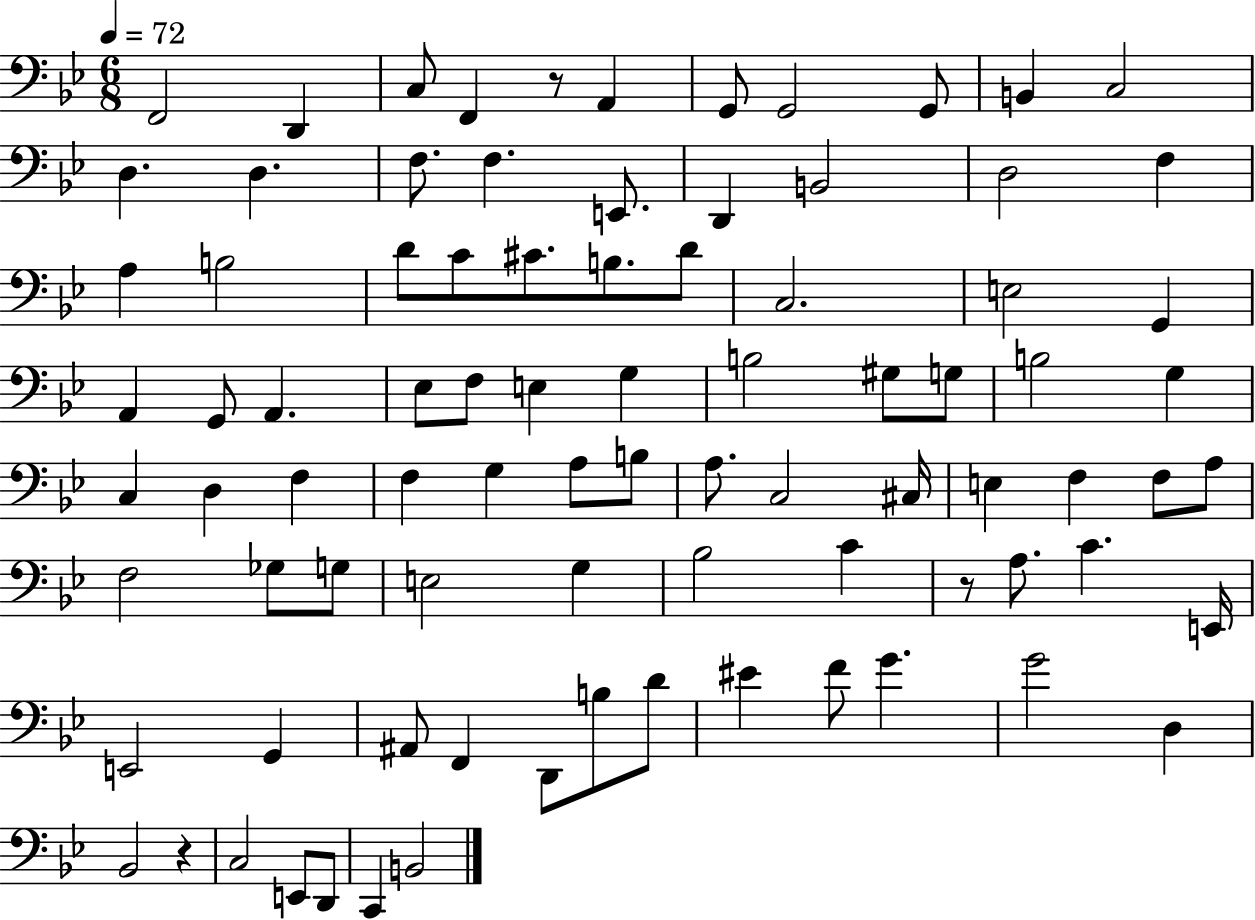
F2/h D2/q C3/e F2/q R/e A2/q G2/e G2/h G2/e B2/q C3/h D3/q. D3/q. F3/e. F3/q. E2/e. D2/q B2/h D3/h F3/q A3/q B3/h D4/e C4/e C#4/e. B3/e. D4/e C3/h. E3/h G2/q A2/q G2/e A2/q. Eb3/e F3/e E3/q G3/q B3/h G#3/e G3/e B3/h G3/q C3/q D3/q F3/q F3/q G3/q A3/e B3/e A3/e. C3/h C#3/s E3/q F3/q F3/e A3/e F3/h Gb3/e G3/e E3/h G3/q Bb3/h C4/q R/e A3/e. C4/q. E2/s E2/h G2/q A#2/e F2/q D2/e B3/e D4/e E#4/q F4/e G4/q. G4/h D3/q Bb2/h R/q C3/h E2/e D2/e C2/q B2/h